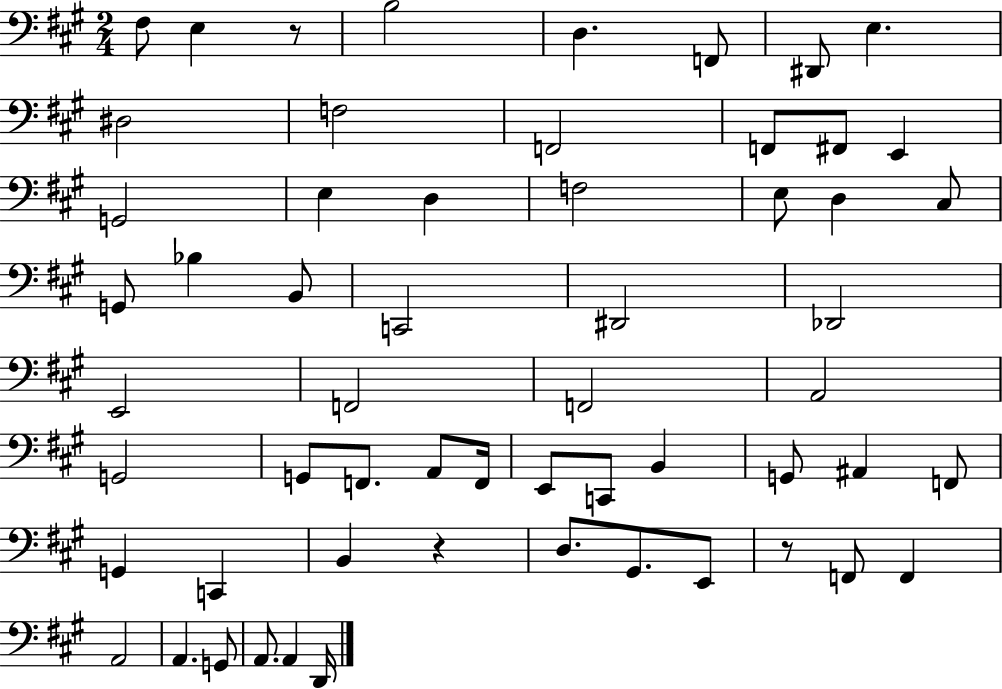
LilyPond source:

{
  \clef bass
  \numericTimeSignature
  \time 2/4
  \key a \major
  fis8 e4 r8 | b2 | d4. f,8 | dis,8 e4. | \break dis2 | f2 | f,2 | f,8 fis,8 e,4 | \break g,2 | e4 d4 | f2 | e8 d4 cis8 | \break g,8 bes4 b,8 | c,2 | dis,2 | des,2 | \break e,2 | f,2 | f,2 | a,2 | \break g,2 | g,8 f,8. a,8 f,16 | e,8 c,8 b,4 | g,8 ais,4 f,8 | \break g,4 c,4 | b,4 r4 | d8. gis,8. e,8 | r8 f,8 f,4 | \break a,2 | a,4. g,8 | a,8. a,4 d,16 | \bar "|."
}